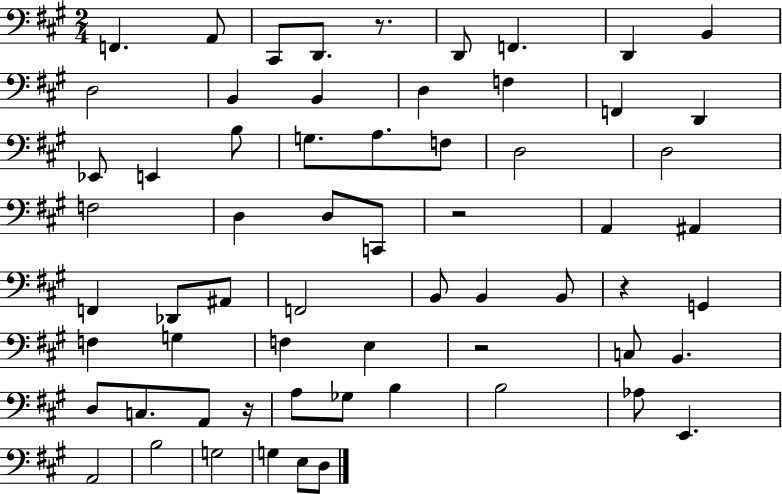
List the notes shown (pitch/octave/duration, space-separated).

F2/q. A2/e C#2/e D2/e. R/e. D2/e F2/q. D2/q B2/q D3/h B2/q B2/q D3/q F3/q F2/q D2/q Eb2/e E2/q B3/e G3/e. A3/e. F3/e D3/h D3/h F3/h D3/q D3/e C2/e R/h A2/q A#2/q F2/q Db2/e A#2/e F2/h B2/e B2/q B2/e R/q G2/q F3/q G3/q F3/q E3/q R/h C3/e B2/q. D3/e C3/e. A2/e R/s A3/e Gb3/e B3/q B3/h Ab3/e E2/q. A2/h B3/h G3/h G3/q E3/e D3/e